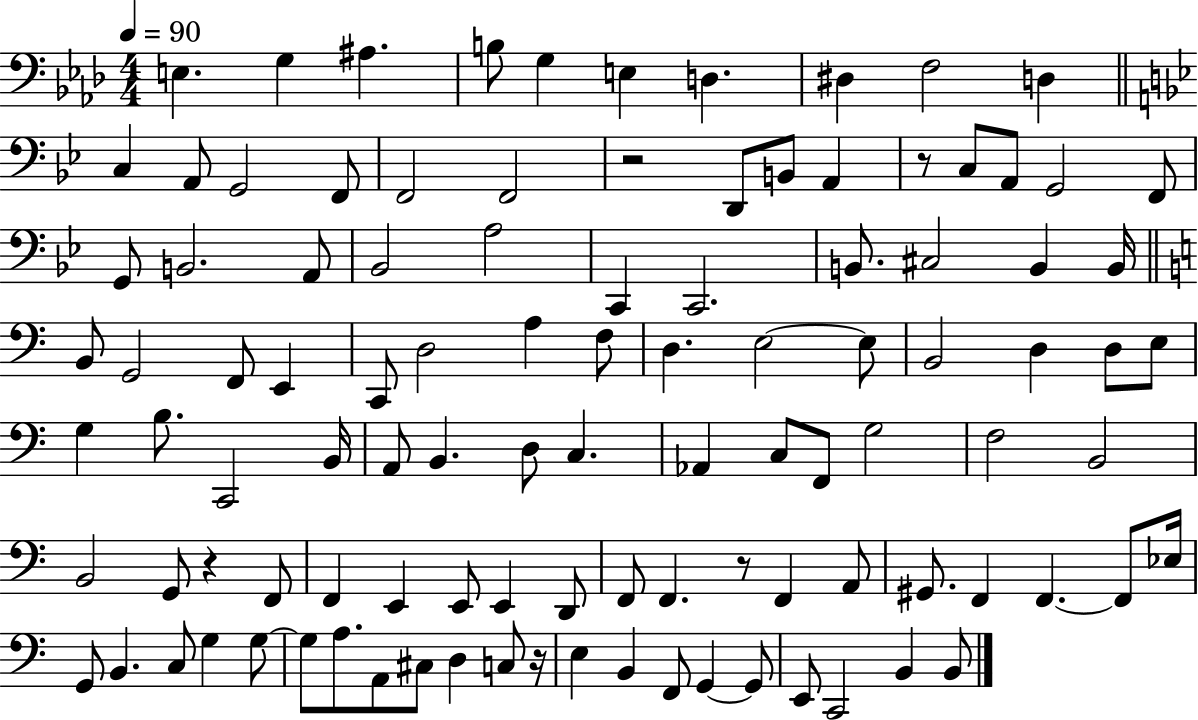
X:1
T:
M:4/4
L:1/8
Q:1/4=90
K:Ab clef=bass
=E,3 G,2 ^A,3 | =B, G,2 =E,2 =D,3 | ^D,2 F,4 =D,2 ||
K:Bb clef=bass
C,2 A,, G,,4 F,, | F,,4 F,,4 | z4 D,, =B,, A,,2 | z C, A,, G,,4 F,, |
G,, =B,,6 A,, | B,,4 A,4 | C,,2 C,,6 | =B,,3/2 ^C,4 =B,,2 =B,,/2 ||
K:Am clef=bass
B,, G,,4 F,, E,,2 | C,, D,4 A,2 F, | D,3 E,4- E, | B,,4 D,2 D, E, |
G,2 B,3/2 C,,4 B,,/2 | A,, B,,3 D, C,3 | _A,,2 C, F,, G,4 | F,4 B,,4 |
B,,4 G,, z2 F,, | F,,2 E,,2 E,, E,,2 D,, | F,, F,,3 z F,,2 A,, | ^G,,3/2 F,,2 F,,3- F,, _E,/2 |
G,, B,,3 C, G,2 G,- | G, A,3/2 A,, ^C, D,2 =C, z/2 | E,2 B,,2 F,, G,,2- G,, | E,, C,,4 B,,2 B,, |]